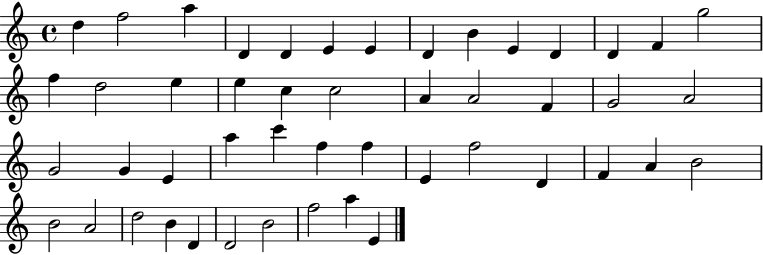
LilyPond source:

{
  \clef treble
  \time 4/4
  \defaultTimeSignature
  \key c \major
  d''4 f''2 a''4 | d'4 d'4 e'4 e'4 | d'4 b'4 e'4 d'4 | d'4 f'4 g''2 | \break f''4 d''2 e''4 | e''4 c''4 c''2 | a'4 a'2 f'4 | g'2 a'2 | \break g'2 g'4 e'4 | a''4 c'''4 f''4 f''4 | e'4 f''2 d'4 | f'4 a'4 b'2 | \break b'2 a'2 | d''2 b'4 d'4 | d'2 b'2 | f''2 a''4 e'4 | \break \bar "|."
}